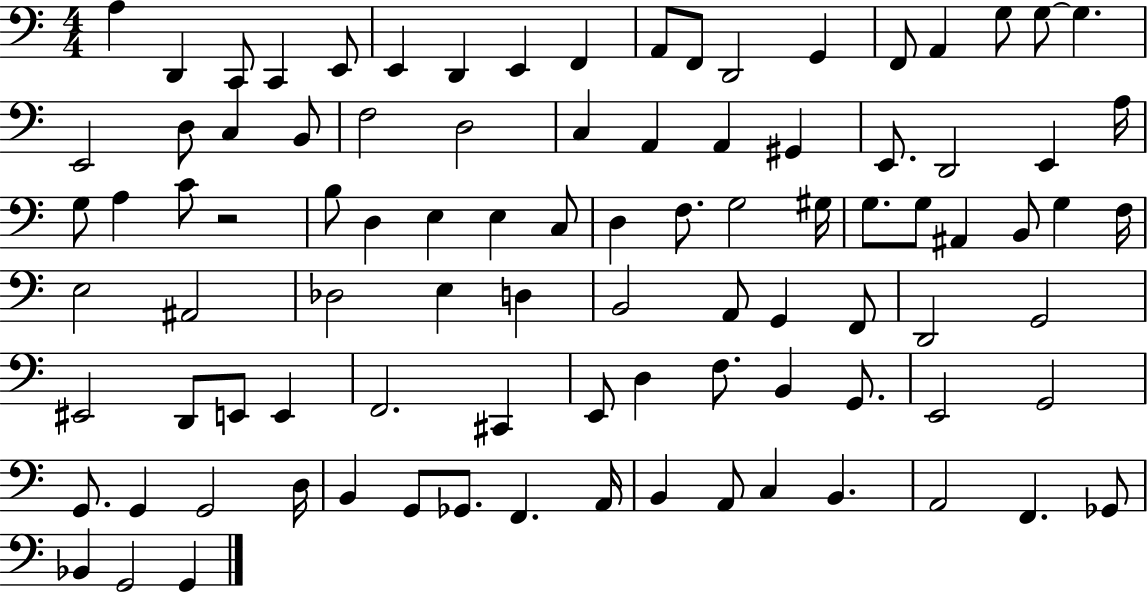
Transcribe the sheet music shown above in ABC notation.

X:1
T:
M:4/4
L:1/8
K:C clef=bass
A,2 D,,2 C,, C,,2 E,, | E,,2 D,,2 E,,2 F,,2 | A,, F,, D,,4 G,,2 | F,, A,,2 G, G,- G,3 |
E,,4 D, C,2 B,, | F,4 D,4 | C,2 A,,2 A,,2 ^G,,2 | E,,3/2 D,,4 E,,2 A,/2 |
G, A,2 C z4 | B, D,2 E,2 E,2 C, | D,2 F,3/2 G,4 ^G,/2 | G,3/2 G, ^A,,2 B,, G,2 F,/2 |
E,4 ^A,,4 | _D,4 E,2 =D,2 | B,,4 A,, G,,2 F,, | D,,4 G,,4 |
^E,,4 D,, =E,, =E,,2 | F,,6 ^C,,2 | E,, D,2 F,3/2 B,,2 G,,3/2 | E,,4 G,,4 |
G,,3/2 G,,2 G,,4 D,/2 | B,,2 G,, _G,,3/2 F,,3 A,,/2 | B,,2 A,, C,2 B,,3 | A,,4 F,,3 _G,, |
_B,,2 G,,4 G,,2 |]